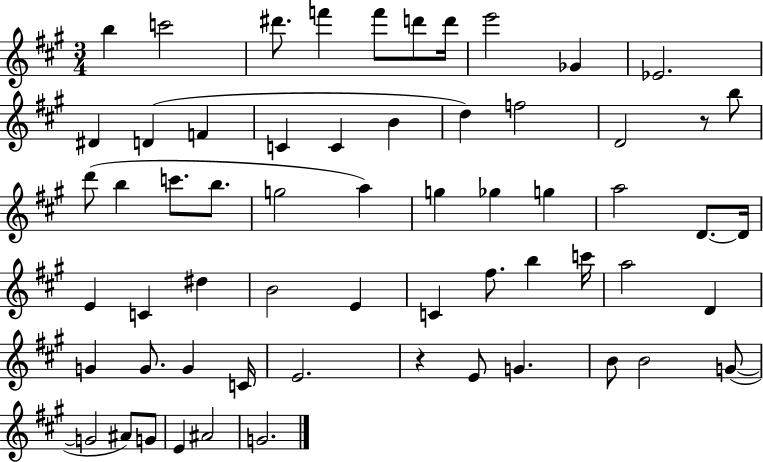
{
  \clef treble
  \numericTimeSignature
  \time 3/4
  \key a \major
  b''4 c'''2 | dis'''8. f'''4 f'''8 d'''8 d'''16 | e'''2 ges'4 | ees'2. | \break dis'4 d'4( f'4 | c'4 c'4 b'4 | d''4) f''2 | d'2 r8 b''8 | \break d'''8( b''4 c'''8. b''8. | g''2 a''4) | g''4 ges''4 g''4 | a''2 d'8.~ d'16 | \break e'4 c'4 dis''4 | b'2 e'4 | c'4 fis''8. b''4 c'''16 | a''2 d'4 | \break g'4 g'8. g'4 c'16 | e'2. | r4 e'8 g'4. | b'8 b'2 g'8~( | \break g'2 ais'8) g'8 | e'4 ais'2 | g'2. | \bar "|."
}